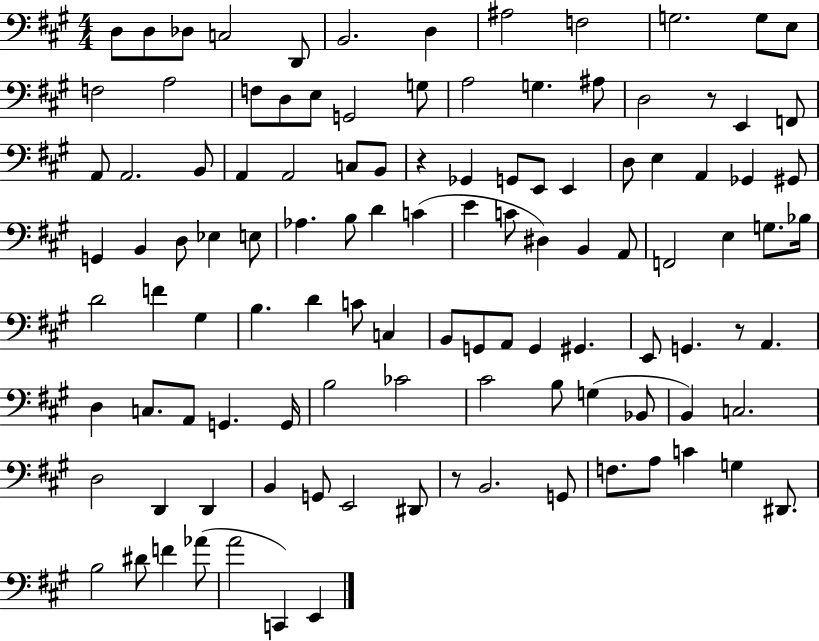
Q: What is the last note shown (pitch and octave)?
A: E2